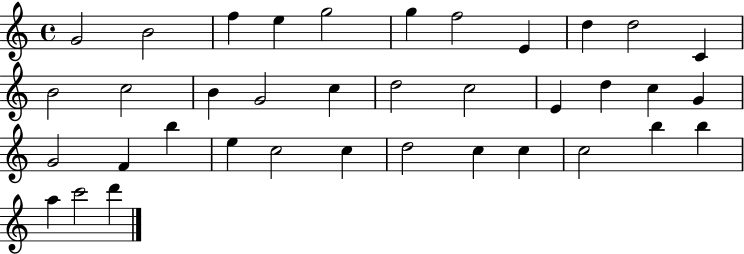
G4/h B4/h F5/q E5/q G5/h G5/q F5/h E4/q D5/q D5/h C4/q B4/h C5/h B4/q G4/h C5/q D5/h C5/h E4/q D5/q C5/q G4/q G4/h F4/q B5/q E5/q C5/h C5/q D5/h C5/q C5/q C5/h B5/q B5/q A5/q C6/h D6/q